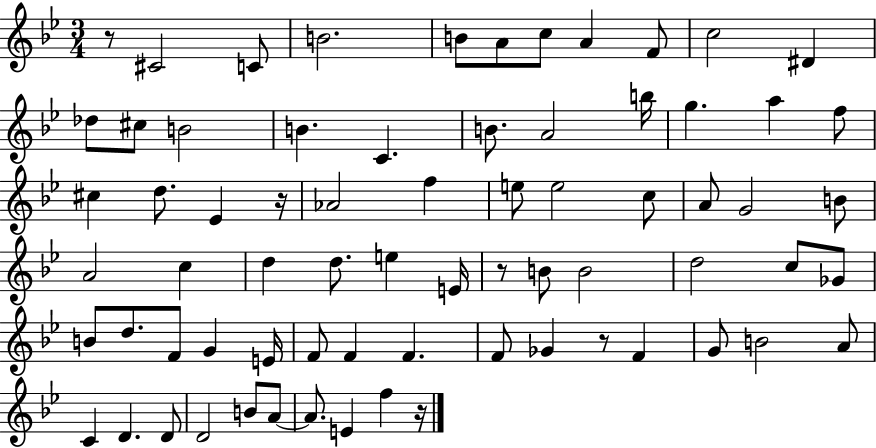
R/e C#4/h C4/e B4/h. B4/e A4/e C5/e A4/q F4/e C5/h D#4/q Db5/e C#5/e B4/h B4/q. C4/q. B4/e. A4/h B5/s G5/q. A5/q F5/e C#5/q D5/e. Eb4/q R/s Ab4/h F5/q E5/e E5/h C5/e A4/e G4/h B4/e A4/h C5/q D5/q D5/e. E5/q E4/s R/e B4/e B4/h D5/h C5/e Gb4/e B4/e D5/e. F4/e G4/q E4/s F4/e F4/q F4/q. F4/e Gb4/q R/e F4/q G4/e B4/h A4/e C4/q D4/q. D4/e D4/h B4/e A4/e A4/e. E4/q F5/q R/s